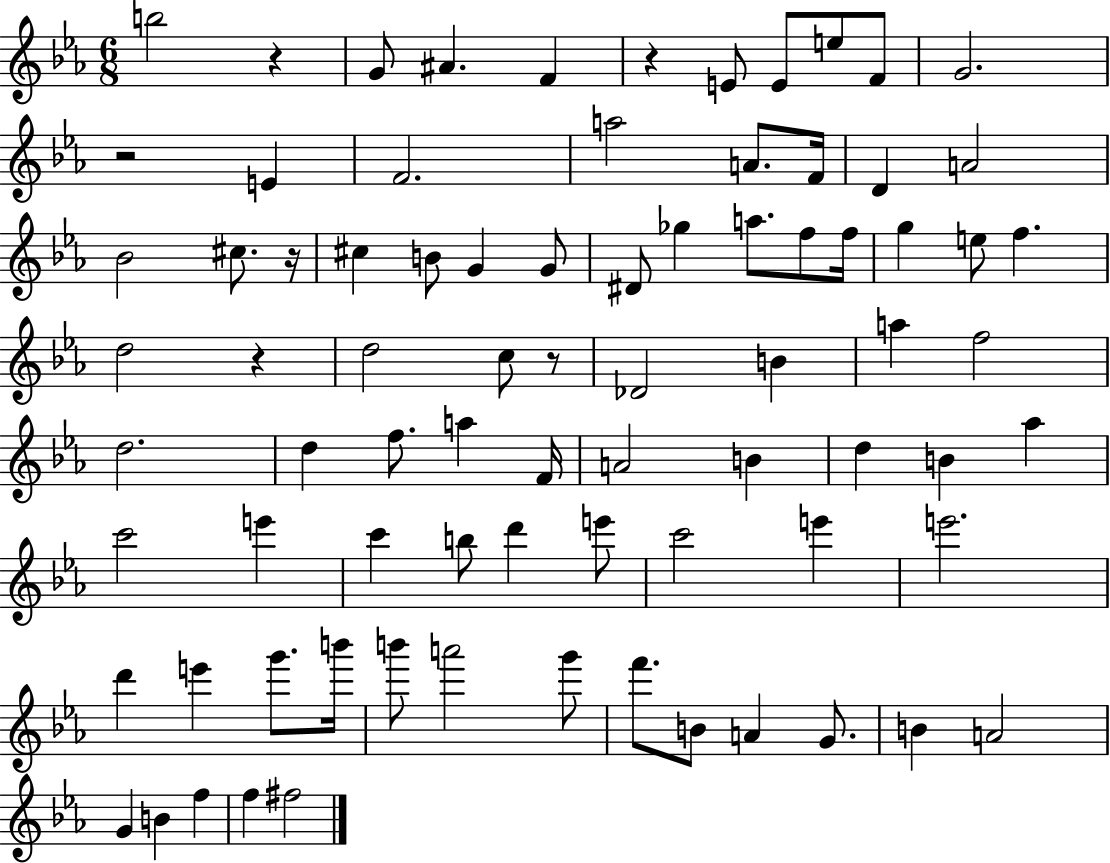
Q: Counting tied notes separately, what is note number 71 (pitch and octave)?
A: B4